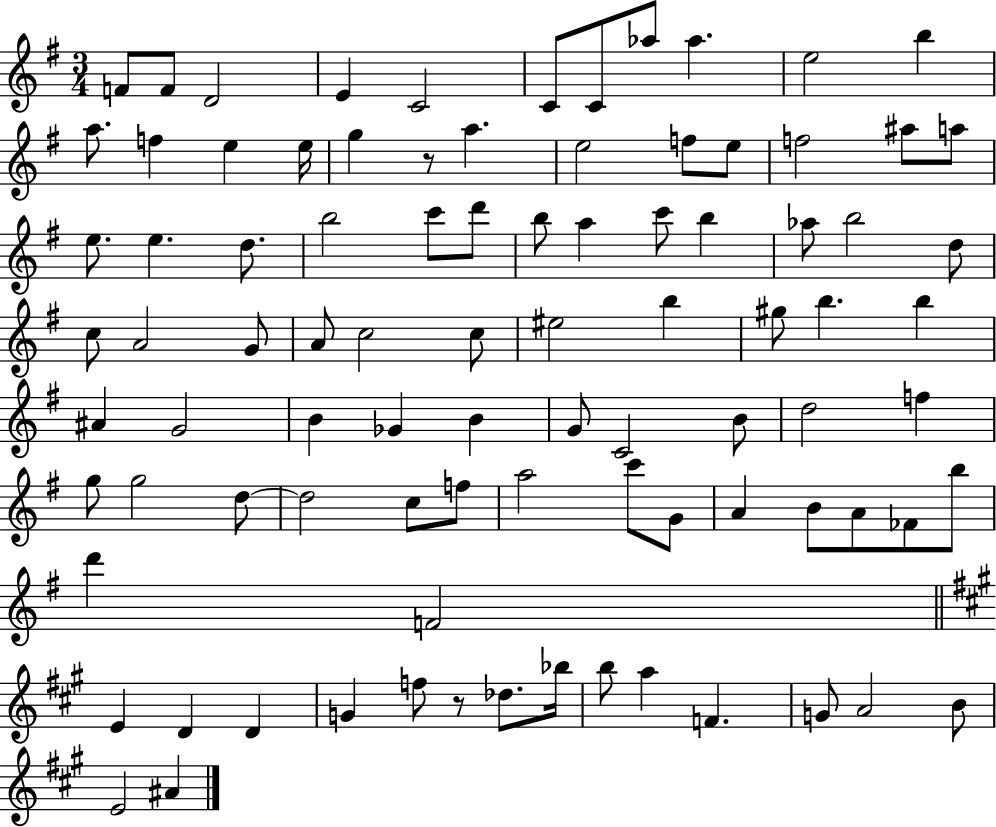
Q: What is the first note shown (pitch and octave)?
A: F4